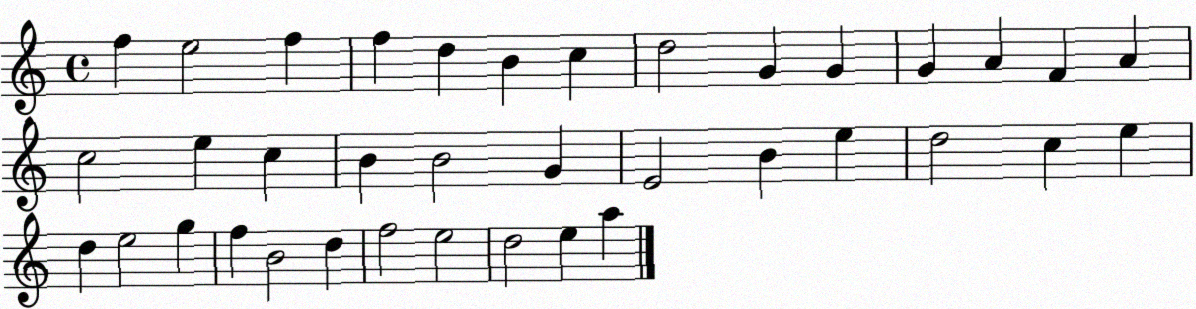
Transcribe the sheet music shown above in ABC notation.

X:1
T:
M:C
L:1/8
K:C
f2 e4 f2 | f2 d2 B2 c2 | d4 G2 G2 | G2 A2 F2 A2 |
c4 e2 c2 | B2 B4 G2 | E4 B2 e2 | d4 c2 e2 |
d2 e4 g2 | f2 B4 d2 | f4 e4 | d4 e2 a2 |]